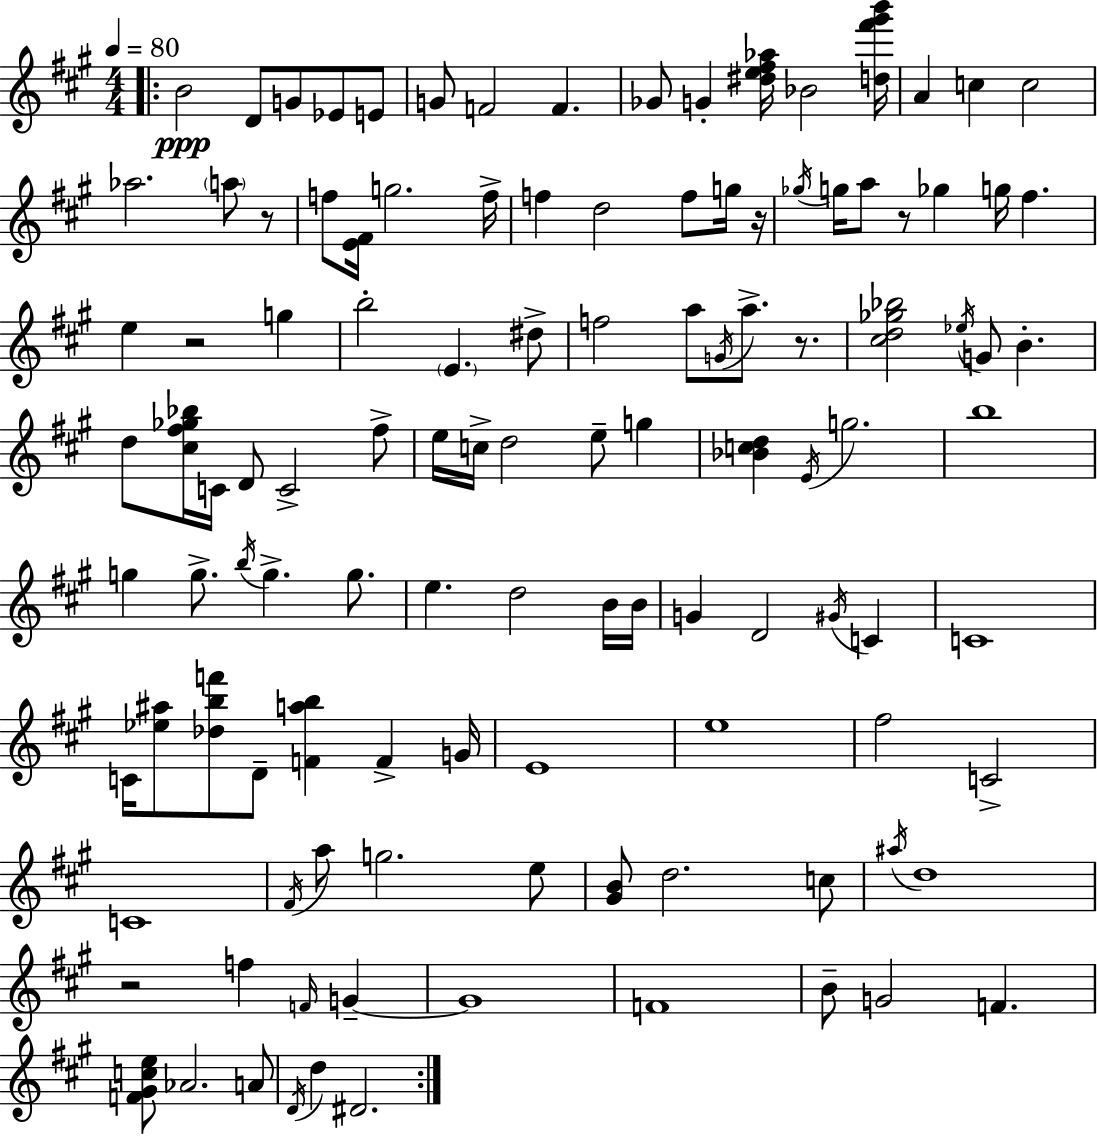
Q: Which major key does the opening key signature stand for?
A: A major